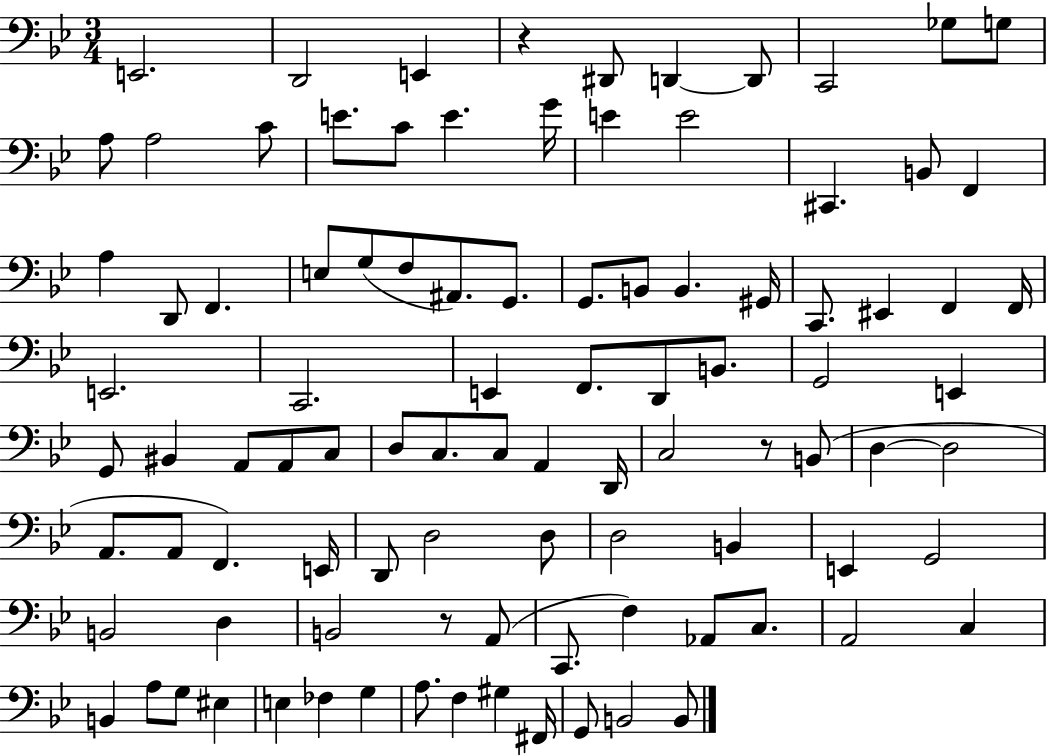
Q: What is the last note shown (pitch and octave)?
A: B2